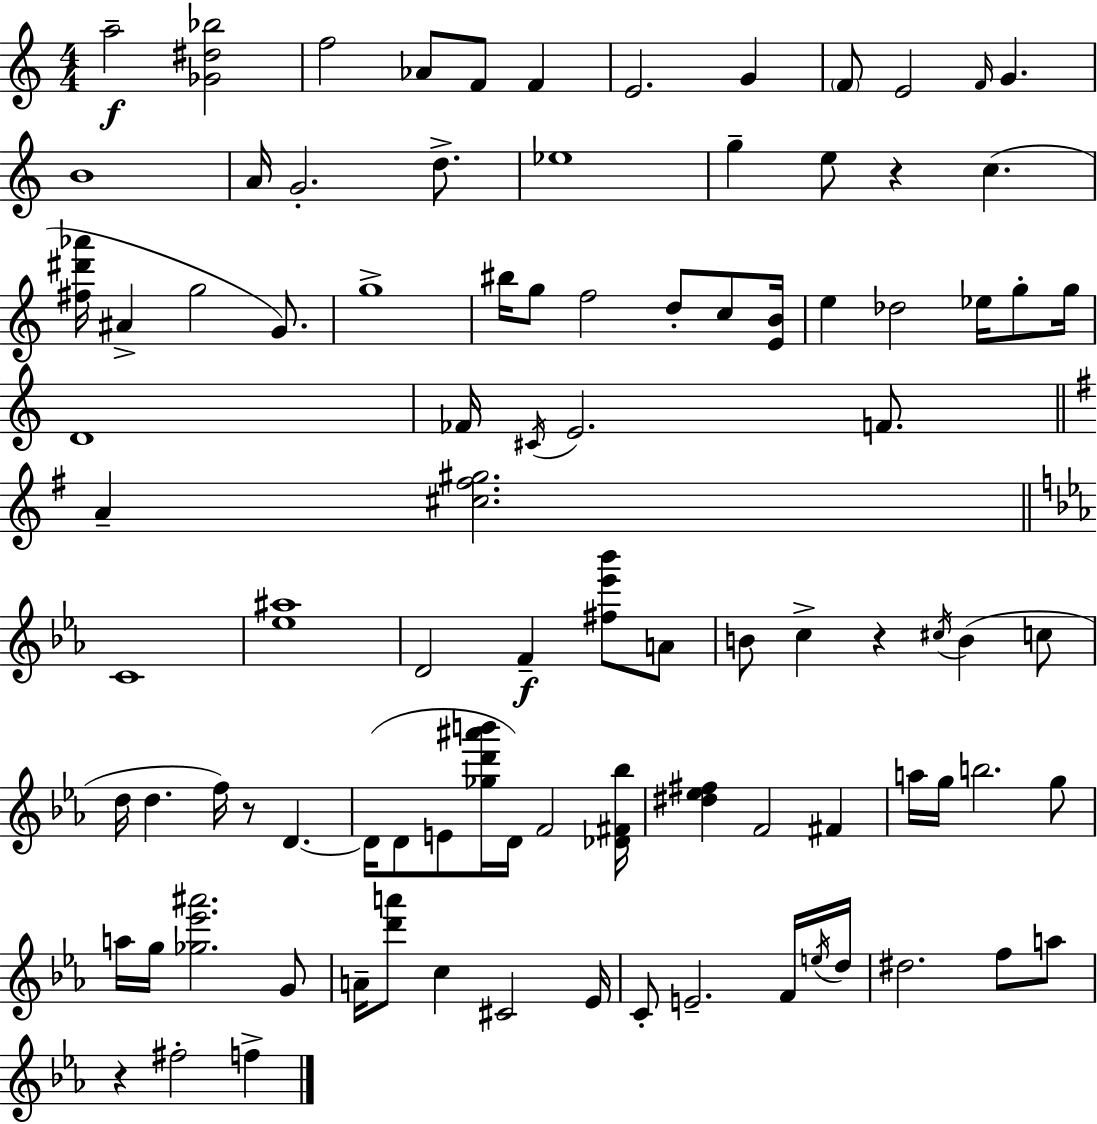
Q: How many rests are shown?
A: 4